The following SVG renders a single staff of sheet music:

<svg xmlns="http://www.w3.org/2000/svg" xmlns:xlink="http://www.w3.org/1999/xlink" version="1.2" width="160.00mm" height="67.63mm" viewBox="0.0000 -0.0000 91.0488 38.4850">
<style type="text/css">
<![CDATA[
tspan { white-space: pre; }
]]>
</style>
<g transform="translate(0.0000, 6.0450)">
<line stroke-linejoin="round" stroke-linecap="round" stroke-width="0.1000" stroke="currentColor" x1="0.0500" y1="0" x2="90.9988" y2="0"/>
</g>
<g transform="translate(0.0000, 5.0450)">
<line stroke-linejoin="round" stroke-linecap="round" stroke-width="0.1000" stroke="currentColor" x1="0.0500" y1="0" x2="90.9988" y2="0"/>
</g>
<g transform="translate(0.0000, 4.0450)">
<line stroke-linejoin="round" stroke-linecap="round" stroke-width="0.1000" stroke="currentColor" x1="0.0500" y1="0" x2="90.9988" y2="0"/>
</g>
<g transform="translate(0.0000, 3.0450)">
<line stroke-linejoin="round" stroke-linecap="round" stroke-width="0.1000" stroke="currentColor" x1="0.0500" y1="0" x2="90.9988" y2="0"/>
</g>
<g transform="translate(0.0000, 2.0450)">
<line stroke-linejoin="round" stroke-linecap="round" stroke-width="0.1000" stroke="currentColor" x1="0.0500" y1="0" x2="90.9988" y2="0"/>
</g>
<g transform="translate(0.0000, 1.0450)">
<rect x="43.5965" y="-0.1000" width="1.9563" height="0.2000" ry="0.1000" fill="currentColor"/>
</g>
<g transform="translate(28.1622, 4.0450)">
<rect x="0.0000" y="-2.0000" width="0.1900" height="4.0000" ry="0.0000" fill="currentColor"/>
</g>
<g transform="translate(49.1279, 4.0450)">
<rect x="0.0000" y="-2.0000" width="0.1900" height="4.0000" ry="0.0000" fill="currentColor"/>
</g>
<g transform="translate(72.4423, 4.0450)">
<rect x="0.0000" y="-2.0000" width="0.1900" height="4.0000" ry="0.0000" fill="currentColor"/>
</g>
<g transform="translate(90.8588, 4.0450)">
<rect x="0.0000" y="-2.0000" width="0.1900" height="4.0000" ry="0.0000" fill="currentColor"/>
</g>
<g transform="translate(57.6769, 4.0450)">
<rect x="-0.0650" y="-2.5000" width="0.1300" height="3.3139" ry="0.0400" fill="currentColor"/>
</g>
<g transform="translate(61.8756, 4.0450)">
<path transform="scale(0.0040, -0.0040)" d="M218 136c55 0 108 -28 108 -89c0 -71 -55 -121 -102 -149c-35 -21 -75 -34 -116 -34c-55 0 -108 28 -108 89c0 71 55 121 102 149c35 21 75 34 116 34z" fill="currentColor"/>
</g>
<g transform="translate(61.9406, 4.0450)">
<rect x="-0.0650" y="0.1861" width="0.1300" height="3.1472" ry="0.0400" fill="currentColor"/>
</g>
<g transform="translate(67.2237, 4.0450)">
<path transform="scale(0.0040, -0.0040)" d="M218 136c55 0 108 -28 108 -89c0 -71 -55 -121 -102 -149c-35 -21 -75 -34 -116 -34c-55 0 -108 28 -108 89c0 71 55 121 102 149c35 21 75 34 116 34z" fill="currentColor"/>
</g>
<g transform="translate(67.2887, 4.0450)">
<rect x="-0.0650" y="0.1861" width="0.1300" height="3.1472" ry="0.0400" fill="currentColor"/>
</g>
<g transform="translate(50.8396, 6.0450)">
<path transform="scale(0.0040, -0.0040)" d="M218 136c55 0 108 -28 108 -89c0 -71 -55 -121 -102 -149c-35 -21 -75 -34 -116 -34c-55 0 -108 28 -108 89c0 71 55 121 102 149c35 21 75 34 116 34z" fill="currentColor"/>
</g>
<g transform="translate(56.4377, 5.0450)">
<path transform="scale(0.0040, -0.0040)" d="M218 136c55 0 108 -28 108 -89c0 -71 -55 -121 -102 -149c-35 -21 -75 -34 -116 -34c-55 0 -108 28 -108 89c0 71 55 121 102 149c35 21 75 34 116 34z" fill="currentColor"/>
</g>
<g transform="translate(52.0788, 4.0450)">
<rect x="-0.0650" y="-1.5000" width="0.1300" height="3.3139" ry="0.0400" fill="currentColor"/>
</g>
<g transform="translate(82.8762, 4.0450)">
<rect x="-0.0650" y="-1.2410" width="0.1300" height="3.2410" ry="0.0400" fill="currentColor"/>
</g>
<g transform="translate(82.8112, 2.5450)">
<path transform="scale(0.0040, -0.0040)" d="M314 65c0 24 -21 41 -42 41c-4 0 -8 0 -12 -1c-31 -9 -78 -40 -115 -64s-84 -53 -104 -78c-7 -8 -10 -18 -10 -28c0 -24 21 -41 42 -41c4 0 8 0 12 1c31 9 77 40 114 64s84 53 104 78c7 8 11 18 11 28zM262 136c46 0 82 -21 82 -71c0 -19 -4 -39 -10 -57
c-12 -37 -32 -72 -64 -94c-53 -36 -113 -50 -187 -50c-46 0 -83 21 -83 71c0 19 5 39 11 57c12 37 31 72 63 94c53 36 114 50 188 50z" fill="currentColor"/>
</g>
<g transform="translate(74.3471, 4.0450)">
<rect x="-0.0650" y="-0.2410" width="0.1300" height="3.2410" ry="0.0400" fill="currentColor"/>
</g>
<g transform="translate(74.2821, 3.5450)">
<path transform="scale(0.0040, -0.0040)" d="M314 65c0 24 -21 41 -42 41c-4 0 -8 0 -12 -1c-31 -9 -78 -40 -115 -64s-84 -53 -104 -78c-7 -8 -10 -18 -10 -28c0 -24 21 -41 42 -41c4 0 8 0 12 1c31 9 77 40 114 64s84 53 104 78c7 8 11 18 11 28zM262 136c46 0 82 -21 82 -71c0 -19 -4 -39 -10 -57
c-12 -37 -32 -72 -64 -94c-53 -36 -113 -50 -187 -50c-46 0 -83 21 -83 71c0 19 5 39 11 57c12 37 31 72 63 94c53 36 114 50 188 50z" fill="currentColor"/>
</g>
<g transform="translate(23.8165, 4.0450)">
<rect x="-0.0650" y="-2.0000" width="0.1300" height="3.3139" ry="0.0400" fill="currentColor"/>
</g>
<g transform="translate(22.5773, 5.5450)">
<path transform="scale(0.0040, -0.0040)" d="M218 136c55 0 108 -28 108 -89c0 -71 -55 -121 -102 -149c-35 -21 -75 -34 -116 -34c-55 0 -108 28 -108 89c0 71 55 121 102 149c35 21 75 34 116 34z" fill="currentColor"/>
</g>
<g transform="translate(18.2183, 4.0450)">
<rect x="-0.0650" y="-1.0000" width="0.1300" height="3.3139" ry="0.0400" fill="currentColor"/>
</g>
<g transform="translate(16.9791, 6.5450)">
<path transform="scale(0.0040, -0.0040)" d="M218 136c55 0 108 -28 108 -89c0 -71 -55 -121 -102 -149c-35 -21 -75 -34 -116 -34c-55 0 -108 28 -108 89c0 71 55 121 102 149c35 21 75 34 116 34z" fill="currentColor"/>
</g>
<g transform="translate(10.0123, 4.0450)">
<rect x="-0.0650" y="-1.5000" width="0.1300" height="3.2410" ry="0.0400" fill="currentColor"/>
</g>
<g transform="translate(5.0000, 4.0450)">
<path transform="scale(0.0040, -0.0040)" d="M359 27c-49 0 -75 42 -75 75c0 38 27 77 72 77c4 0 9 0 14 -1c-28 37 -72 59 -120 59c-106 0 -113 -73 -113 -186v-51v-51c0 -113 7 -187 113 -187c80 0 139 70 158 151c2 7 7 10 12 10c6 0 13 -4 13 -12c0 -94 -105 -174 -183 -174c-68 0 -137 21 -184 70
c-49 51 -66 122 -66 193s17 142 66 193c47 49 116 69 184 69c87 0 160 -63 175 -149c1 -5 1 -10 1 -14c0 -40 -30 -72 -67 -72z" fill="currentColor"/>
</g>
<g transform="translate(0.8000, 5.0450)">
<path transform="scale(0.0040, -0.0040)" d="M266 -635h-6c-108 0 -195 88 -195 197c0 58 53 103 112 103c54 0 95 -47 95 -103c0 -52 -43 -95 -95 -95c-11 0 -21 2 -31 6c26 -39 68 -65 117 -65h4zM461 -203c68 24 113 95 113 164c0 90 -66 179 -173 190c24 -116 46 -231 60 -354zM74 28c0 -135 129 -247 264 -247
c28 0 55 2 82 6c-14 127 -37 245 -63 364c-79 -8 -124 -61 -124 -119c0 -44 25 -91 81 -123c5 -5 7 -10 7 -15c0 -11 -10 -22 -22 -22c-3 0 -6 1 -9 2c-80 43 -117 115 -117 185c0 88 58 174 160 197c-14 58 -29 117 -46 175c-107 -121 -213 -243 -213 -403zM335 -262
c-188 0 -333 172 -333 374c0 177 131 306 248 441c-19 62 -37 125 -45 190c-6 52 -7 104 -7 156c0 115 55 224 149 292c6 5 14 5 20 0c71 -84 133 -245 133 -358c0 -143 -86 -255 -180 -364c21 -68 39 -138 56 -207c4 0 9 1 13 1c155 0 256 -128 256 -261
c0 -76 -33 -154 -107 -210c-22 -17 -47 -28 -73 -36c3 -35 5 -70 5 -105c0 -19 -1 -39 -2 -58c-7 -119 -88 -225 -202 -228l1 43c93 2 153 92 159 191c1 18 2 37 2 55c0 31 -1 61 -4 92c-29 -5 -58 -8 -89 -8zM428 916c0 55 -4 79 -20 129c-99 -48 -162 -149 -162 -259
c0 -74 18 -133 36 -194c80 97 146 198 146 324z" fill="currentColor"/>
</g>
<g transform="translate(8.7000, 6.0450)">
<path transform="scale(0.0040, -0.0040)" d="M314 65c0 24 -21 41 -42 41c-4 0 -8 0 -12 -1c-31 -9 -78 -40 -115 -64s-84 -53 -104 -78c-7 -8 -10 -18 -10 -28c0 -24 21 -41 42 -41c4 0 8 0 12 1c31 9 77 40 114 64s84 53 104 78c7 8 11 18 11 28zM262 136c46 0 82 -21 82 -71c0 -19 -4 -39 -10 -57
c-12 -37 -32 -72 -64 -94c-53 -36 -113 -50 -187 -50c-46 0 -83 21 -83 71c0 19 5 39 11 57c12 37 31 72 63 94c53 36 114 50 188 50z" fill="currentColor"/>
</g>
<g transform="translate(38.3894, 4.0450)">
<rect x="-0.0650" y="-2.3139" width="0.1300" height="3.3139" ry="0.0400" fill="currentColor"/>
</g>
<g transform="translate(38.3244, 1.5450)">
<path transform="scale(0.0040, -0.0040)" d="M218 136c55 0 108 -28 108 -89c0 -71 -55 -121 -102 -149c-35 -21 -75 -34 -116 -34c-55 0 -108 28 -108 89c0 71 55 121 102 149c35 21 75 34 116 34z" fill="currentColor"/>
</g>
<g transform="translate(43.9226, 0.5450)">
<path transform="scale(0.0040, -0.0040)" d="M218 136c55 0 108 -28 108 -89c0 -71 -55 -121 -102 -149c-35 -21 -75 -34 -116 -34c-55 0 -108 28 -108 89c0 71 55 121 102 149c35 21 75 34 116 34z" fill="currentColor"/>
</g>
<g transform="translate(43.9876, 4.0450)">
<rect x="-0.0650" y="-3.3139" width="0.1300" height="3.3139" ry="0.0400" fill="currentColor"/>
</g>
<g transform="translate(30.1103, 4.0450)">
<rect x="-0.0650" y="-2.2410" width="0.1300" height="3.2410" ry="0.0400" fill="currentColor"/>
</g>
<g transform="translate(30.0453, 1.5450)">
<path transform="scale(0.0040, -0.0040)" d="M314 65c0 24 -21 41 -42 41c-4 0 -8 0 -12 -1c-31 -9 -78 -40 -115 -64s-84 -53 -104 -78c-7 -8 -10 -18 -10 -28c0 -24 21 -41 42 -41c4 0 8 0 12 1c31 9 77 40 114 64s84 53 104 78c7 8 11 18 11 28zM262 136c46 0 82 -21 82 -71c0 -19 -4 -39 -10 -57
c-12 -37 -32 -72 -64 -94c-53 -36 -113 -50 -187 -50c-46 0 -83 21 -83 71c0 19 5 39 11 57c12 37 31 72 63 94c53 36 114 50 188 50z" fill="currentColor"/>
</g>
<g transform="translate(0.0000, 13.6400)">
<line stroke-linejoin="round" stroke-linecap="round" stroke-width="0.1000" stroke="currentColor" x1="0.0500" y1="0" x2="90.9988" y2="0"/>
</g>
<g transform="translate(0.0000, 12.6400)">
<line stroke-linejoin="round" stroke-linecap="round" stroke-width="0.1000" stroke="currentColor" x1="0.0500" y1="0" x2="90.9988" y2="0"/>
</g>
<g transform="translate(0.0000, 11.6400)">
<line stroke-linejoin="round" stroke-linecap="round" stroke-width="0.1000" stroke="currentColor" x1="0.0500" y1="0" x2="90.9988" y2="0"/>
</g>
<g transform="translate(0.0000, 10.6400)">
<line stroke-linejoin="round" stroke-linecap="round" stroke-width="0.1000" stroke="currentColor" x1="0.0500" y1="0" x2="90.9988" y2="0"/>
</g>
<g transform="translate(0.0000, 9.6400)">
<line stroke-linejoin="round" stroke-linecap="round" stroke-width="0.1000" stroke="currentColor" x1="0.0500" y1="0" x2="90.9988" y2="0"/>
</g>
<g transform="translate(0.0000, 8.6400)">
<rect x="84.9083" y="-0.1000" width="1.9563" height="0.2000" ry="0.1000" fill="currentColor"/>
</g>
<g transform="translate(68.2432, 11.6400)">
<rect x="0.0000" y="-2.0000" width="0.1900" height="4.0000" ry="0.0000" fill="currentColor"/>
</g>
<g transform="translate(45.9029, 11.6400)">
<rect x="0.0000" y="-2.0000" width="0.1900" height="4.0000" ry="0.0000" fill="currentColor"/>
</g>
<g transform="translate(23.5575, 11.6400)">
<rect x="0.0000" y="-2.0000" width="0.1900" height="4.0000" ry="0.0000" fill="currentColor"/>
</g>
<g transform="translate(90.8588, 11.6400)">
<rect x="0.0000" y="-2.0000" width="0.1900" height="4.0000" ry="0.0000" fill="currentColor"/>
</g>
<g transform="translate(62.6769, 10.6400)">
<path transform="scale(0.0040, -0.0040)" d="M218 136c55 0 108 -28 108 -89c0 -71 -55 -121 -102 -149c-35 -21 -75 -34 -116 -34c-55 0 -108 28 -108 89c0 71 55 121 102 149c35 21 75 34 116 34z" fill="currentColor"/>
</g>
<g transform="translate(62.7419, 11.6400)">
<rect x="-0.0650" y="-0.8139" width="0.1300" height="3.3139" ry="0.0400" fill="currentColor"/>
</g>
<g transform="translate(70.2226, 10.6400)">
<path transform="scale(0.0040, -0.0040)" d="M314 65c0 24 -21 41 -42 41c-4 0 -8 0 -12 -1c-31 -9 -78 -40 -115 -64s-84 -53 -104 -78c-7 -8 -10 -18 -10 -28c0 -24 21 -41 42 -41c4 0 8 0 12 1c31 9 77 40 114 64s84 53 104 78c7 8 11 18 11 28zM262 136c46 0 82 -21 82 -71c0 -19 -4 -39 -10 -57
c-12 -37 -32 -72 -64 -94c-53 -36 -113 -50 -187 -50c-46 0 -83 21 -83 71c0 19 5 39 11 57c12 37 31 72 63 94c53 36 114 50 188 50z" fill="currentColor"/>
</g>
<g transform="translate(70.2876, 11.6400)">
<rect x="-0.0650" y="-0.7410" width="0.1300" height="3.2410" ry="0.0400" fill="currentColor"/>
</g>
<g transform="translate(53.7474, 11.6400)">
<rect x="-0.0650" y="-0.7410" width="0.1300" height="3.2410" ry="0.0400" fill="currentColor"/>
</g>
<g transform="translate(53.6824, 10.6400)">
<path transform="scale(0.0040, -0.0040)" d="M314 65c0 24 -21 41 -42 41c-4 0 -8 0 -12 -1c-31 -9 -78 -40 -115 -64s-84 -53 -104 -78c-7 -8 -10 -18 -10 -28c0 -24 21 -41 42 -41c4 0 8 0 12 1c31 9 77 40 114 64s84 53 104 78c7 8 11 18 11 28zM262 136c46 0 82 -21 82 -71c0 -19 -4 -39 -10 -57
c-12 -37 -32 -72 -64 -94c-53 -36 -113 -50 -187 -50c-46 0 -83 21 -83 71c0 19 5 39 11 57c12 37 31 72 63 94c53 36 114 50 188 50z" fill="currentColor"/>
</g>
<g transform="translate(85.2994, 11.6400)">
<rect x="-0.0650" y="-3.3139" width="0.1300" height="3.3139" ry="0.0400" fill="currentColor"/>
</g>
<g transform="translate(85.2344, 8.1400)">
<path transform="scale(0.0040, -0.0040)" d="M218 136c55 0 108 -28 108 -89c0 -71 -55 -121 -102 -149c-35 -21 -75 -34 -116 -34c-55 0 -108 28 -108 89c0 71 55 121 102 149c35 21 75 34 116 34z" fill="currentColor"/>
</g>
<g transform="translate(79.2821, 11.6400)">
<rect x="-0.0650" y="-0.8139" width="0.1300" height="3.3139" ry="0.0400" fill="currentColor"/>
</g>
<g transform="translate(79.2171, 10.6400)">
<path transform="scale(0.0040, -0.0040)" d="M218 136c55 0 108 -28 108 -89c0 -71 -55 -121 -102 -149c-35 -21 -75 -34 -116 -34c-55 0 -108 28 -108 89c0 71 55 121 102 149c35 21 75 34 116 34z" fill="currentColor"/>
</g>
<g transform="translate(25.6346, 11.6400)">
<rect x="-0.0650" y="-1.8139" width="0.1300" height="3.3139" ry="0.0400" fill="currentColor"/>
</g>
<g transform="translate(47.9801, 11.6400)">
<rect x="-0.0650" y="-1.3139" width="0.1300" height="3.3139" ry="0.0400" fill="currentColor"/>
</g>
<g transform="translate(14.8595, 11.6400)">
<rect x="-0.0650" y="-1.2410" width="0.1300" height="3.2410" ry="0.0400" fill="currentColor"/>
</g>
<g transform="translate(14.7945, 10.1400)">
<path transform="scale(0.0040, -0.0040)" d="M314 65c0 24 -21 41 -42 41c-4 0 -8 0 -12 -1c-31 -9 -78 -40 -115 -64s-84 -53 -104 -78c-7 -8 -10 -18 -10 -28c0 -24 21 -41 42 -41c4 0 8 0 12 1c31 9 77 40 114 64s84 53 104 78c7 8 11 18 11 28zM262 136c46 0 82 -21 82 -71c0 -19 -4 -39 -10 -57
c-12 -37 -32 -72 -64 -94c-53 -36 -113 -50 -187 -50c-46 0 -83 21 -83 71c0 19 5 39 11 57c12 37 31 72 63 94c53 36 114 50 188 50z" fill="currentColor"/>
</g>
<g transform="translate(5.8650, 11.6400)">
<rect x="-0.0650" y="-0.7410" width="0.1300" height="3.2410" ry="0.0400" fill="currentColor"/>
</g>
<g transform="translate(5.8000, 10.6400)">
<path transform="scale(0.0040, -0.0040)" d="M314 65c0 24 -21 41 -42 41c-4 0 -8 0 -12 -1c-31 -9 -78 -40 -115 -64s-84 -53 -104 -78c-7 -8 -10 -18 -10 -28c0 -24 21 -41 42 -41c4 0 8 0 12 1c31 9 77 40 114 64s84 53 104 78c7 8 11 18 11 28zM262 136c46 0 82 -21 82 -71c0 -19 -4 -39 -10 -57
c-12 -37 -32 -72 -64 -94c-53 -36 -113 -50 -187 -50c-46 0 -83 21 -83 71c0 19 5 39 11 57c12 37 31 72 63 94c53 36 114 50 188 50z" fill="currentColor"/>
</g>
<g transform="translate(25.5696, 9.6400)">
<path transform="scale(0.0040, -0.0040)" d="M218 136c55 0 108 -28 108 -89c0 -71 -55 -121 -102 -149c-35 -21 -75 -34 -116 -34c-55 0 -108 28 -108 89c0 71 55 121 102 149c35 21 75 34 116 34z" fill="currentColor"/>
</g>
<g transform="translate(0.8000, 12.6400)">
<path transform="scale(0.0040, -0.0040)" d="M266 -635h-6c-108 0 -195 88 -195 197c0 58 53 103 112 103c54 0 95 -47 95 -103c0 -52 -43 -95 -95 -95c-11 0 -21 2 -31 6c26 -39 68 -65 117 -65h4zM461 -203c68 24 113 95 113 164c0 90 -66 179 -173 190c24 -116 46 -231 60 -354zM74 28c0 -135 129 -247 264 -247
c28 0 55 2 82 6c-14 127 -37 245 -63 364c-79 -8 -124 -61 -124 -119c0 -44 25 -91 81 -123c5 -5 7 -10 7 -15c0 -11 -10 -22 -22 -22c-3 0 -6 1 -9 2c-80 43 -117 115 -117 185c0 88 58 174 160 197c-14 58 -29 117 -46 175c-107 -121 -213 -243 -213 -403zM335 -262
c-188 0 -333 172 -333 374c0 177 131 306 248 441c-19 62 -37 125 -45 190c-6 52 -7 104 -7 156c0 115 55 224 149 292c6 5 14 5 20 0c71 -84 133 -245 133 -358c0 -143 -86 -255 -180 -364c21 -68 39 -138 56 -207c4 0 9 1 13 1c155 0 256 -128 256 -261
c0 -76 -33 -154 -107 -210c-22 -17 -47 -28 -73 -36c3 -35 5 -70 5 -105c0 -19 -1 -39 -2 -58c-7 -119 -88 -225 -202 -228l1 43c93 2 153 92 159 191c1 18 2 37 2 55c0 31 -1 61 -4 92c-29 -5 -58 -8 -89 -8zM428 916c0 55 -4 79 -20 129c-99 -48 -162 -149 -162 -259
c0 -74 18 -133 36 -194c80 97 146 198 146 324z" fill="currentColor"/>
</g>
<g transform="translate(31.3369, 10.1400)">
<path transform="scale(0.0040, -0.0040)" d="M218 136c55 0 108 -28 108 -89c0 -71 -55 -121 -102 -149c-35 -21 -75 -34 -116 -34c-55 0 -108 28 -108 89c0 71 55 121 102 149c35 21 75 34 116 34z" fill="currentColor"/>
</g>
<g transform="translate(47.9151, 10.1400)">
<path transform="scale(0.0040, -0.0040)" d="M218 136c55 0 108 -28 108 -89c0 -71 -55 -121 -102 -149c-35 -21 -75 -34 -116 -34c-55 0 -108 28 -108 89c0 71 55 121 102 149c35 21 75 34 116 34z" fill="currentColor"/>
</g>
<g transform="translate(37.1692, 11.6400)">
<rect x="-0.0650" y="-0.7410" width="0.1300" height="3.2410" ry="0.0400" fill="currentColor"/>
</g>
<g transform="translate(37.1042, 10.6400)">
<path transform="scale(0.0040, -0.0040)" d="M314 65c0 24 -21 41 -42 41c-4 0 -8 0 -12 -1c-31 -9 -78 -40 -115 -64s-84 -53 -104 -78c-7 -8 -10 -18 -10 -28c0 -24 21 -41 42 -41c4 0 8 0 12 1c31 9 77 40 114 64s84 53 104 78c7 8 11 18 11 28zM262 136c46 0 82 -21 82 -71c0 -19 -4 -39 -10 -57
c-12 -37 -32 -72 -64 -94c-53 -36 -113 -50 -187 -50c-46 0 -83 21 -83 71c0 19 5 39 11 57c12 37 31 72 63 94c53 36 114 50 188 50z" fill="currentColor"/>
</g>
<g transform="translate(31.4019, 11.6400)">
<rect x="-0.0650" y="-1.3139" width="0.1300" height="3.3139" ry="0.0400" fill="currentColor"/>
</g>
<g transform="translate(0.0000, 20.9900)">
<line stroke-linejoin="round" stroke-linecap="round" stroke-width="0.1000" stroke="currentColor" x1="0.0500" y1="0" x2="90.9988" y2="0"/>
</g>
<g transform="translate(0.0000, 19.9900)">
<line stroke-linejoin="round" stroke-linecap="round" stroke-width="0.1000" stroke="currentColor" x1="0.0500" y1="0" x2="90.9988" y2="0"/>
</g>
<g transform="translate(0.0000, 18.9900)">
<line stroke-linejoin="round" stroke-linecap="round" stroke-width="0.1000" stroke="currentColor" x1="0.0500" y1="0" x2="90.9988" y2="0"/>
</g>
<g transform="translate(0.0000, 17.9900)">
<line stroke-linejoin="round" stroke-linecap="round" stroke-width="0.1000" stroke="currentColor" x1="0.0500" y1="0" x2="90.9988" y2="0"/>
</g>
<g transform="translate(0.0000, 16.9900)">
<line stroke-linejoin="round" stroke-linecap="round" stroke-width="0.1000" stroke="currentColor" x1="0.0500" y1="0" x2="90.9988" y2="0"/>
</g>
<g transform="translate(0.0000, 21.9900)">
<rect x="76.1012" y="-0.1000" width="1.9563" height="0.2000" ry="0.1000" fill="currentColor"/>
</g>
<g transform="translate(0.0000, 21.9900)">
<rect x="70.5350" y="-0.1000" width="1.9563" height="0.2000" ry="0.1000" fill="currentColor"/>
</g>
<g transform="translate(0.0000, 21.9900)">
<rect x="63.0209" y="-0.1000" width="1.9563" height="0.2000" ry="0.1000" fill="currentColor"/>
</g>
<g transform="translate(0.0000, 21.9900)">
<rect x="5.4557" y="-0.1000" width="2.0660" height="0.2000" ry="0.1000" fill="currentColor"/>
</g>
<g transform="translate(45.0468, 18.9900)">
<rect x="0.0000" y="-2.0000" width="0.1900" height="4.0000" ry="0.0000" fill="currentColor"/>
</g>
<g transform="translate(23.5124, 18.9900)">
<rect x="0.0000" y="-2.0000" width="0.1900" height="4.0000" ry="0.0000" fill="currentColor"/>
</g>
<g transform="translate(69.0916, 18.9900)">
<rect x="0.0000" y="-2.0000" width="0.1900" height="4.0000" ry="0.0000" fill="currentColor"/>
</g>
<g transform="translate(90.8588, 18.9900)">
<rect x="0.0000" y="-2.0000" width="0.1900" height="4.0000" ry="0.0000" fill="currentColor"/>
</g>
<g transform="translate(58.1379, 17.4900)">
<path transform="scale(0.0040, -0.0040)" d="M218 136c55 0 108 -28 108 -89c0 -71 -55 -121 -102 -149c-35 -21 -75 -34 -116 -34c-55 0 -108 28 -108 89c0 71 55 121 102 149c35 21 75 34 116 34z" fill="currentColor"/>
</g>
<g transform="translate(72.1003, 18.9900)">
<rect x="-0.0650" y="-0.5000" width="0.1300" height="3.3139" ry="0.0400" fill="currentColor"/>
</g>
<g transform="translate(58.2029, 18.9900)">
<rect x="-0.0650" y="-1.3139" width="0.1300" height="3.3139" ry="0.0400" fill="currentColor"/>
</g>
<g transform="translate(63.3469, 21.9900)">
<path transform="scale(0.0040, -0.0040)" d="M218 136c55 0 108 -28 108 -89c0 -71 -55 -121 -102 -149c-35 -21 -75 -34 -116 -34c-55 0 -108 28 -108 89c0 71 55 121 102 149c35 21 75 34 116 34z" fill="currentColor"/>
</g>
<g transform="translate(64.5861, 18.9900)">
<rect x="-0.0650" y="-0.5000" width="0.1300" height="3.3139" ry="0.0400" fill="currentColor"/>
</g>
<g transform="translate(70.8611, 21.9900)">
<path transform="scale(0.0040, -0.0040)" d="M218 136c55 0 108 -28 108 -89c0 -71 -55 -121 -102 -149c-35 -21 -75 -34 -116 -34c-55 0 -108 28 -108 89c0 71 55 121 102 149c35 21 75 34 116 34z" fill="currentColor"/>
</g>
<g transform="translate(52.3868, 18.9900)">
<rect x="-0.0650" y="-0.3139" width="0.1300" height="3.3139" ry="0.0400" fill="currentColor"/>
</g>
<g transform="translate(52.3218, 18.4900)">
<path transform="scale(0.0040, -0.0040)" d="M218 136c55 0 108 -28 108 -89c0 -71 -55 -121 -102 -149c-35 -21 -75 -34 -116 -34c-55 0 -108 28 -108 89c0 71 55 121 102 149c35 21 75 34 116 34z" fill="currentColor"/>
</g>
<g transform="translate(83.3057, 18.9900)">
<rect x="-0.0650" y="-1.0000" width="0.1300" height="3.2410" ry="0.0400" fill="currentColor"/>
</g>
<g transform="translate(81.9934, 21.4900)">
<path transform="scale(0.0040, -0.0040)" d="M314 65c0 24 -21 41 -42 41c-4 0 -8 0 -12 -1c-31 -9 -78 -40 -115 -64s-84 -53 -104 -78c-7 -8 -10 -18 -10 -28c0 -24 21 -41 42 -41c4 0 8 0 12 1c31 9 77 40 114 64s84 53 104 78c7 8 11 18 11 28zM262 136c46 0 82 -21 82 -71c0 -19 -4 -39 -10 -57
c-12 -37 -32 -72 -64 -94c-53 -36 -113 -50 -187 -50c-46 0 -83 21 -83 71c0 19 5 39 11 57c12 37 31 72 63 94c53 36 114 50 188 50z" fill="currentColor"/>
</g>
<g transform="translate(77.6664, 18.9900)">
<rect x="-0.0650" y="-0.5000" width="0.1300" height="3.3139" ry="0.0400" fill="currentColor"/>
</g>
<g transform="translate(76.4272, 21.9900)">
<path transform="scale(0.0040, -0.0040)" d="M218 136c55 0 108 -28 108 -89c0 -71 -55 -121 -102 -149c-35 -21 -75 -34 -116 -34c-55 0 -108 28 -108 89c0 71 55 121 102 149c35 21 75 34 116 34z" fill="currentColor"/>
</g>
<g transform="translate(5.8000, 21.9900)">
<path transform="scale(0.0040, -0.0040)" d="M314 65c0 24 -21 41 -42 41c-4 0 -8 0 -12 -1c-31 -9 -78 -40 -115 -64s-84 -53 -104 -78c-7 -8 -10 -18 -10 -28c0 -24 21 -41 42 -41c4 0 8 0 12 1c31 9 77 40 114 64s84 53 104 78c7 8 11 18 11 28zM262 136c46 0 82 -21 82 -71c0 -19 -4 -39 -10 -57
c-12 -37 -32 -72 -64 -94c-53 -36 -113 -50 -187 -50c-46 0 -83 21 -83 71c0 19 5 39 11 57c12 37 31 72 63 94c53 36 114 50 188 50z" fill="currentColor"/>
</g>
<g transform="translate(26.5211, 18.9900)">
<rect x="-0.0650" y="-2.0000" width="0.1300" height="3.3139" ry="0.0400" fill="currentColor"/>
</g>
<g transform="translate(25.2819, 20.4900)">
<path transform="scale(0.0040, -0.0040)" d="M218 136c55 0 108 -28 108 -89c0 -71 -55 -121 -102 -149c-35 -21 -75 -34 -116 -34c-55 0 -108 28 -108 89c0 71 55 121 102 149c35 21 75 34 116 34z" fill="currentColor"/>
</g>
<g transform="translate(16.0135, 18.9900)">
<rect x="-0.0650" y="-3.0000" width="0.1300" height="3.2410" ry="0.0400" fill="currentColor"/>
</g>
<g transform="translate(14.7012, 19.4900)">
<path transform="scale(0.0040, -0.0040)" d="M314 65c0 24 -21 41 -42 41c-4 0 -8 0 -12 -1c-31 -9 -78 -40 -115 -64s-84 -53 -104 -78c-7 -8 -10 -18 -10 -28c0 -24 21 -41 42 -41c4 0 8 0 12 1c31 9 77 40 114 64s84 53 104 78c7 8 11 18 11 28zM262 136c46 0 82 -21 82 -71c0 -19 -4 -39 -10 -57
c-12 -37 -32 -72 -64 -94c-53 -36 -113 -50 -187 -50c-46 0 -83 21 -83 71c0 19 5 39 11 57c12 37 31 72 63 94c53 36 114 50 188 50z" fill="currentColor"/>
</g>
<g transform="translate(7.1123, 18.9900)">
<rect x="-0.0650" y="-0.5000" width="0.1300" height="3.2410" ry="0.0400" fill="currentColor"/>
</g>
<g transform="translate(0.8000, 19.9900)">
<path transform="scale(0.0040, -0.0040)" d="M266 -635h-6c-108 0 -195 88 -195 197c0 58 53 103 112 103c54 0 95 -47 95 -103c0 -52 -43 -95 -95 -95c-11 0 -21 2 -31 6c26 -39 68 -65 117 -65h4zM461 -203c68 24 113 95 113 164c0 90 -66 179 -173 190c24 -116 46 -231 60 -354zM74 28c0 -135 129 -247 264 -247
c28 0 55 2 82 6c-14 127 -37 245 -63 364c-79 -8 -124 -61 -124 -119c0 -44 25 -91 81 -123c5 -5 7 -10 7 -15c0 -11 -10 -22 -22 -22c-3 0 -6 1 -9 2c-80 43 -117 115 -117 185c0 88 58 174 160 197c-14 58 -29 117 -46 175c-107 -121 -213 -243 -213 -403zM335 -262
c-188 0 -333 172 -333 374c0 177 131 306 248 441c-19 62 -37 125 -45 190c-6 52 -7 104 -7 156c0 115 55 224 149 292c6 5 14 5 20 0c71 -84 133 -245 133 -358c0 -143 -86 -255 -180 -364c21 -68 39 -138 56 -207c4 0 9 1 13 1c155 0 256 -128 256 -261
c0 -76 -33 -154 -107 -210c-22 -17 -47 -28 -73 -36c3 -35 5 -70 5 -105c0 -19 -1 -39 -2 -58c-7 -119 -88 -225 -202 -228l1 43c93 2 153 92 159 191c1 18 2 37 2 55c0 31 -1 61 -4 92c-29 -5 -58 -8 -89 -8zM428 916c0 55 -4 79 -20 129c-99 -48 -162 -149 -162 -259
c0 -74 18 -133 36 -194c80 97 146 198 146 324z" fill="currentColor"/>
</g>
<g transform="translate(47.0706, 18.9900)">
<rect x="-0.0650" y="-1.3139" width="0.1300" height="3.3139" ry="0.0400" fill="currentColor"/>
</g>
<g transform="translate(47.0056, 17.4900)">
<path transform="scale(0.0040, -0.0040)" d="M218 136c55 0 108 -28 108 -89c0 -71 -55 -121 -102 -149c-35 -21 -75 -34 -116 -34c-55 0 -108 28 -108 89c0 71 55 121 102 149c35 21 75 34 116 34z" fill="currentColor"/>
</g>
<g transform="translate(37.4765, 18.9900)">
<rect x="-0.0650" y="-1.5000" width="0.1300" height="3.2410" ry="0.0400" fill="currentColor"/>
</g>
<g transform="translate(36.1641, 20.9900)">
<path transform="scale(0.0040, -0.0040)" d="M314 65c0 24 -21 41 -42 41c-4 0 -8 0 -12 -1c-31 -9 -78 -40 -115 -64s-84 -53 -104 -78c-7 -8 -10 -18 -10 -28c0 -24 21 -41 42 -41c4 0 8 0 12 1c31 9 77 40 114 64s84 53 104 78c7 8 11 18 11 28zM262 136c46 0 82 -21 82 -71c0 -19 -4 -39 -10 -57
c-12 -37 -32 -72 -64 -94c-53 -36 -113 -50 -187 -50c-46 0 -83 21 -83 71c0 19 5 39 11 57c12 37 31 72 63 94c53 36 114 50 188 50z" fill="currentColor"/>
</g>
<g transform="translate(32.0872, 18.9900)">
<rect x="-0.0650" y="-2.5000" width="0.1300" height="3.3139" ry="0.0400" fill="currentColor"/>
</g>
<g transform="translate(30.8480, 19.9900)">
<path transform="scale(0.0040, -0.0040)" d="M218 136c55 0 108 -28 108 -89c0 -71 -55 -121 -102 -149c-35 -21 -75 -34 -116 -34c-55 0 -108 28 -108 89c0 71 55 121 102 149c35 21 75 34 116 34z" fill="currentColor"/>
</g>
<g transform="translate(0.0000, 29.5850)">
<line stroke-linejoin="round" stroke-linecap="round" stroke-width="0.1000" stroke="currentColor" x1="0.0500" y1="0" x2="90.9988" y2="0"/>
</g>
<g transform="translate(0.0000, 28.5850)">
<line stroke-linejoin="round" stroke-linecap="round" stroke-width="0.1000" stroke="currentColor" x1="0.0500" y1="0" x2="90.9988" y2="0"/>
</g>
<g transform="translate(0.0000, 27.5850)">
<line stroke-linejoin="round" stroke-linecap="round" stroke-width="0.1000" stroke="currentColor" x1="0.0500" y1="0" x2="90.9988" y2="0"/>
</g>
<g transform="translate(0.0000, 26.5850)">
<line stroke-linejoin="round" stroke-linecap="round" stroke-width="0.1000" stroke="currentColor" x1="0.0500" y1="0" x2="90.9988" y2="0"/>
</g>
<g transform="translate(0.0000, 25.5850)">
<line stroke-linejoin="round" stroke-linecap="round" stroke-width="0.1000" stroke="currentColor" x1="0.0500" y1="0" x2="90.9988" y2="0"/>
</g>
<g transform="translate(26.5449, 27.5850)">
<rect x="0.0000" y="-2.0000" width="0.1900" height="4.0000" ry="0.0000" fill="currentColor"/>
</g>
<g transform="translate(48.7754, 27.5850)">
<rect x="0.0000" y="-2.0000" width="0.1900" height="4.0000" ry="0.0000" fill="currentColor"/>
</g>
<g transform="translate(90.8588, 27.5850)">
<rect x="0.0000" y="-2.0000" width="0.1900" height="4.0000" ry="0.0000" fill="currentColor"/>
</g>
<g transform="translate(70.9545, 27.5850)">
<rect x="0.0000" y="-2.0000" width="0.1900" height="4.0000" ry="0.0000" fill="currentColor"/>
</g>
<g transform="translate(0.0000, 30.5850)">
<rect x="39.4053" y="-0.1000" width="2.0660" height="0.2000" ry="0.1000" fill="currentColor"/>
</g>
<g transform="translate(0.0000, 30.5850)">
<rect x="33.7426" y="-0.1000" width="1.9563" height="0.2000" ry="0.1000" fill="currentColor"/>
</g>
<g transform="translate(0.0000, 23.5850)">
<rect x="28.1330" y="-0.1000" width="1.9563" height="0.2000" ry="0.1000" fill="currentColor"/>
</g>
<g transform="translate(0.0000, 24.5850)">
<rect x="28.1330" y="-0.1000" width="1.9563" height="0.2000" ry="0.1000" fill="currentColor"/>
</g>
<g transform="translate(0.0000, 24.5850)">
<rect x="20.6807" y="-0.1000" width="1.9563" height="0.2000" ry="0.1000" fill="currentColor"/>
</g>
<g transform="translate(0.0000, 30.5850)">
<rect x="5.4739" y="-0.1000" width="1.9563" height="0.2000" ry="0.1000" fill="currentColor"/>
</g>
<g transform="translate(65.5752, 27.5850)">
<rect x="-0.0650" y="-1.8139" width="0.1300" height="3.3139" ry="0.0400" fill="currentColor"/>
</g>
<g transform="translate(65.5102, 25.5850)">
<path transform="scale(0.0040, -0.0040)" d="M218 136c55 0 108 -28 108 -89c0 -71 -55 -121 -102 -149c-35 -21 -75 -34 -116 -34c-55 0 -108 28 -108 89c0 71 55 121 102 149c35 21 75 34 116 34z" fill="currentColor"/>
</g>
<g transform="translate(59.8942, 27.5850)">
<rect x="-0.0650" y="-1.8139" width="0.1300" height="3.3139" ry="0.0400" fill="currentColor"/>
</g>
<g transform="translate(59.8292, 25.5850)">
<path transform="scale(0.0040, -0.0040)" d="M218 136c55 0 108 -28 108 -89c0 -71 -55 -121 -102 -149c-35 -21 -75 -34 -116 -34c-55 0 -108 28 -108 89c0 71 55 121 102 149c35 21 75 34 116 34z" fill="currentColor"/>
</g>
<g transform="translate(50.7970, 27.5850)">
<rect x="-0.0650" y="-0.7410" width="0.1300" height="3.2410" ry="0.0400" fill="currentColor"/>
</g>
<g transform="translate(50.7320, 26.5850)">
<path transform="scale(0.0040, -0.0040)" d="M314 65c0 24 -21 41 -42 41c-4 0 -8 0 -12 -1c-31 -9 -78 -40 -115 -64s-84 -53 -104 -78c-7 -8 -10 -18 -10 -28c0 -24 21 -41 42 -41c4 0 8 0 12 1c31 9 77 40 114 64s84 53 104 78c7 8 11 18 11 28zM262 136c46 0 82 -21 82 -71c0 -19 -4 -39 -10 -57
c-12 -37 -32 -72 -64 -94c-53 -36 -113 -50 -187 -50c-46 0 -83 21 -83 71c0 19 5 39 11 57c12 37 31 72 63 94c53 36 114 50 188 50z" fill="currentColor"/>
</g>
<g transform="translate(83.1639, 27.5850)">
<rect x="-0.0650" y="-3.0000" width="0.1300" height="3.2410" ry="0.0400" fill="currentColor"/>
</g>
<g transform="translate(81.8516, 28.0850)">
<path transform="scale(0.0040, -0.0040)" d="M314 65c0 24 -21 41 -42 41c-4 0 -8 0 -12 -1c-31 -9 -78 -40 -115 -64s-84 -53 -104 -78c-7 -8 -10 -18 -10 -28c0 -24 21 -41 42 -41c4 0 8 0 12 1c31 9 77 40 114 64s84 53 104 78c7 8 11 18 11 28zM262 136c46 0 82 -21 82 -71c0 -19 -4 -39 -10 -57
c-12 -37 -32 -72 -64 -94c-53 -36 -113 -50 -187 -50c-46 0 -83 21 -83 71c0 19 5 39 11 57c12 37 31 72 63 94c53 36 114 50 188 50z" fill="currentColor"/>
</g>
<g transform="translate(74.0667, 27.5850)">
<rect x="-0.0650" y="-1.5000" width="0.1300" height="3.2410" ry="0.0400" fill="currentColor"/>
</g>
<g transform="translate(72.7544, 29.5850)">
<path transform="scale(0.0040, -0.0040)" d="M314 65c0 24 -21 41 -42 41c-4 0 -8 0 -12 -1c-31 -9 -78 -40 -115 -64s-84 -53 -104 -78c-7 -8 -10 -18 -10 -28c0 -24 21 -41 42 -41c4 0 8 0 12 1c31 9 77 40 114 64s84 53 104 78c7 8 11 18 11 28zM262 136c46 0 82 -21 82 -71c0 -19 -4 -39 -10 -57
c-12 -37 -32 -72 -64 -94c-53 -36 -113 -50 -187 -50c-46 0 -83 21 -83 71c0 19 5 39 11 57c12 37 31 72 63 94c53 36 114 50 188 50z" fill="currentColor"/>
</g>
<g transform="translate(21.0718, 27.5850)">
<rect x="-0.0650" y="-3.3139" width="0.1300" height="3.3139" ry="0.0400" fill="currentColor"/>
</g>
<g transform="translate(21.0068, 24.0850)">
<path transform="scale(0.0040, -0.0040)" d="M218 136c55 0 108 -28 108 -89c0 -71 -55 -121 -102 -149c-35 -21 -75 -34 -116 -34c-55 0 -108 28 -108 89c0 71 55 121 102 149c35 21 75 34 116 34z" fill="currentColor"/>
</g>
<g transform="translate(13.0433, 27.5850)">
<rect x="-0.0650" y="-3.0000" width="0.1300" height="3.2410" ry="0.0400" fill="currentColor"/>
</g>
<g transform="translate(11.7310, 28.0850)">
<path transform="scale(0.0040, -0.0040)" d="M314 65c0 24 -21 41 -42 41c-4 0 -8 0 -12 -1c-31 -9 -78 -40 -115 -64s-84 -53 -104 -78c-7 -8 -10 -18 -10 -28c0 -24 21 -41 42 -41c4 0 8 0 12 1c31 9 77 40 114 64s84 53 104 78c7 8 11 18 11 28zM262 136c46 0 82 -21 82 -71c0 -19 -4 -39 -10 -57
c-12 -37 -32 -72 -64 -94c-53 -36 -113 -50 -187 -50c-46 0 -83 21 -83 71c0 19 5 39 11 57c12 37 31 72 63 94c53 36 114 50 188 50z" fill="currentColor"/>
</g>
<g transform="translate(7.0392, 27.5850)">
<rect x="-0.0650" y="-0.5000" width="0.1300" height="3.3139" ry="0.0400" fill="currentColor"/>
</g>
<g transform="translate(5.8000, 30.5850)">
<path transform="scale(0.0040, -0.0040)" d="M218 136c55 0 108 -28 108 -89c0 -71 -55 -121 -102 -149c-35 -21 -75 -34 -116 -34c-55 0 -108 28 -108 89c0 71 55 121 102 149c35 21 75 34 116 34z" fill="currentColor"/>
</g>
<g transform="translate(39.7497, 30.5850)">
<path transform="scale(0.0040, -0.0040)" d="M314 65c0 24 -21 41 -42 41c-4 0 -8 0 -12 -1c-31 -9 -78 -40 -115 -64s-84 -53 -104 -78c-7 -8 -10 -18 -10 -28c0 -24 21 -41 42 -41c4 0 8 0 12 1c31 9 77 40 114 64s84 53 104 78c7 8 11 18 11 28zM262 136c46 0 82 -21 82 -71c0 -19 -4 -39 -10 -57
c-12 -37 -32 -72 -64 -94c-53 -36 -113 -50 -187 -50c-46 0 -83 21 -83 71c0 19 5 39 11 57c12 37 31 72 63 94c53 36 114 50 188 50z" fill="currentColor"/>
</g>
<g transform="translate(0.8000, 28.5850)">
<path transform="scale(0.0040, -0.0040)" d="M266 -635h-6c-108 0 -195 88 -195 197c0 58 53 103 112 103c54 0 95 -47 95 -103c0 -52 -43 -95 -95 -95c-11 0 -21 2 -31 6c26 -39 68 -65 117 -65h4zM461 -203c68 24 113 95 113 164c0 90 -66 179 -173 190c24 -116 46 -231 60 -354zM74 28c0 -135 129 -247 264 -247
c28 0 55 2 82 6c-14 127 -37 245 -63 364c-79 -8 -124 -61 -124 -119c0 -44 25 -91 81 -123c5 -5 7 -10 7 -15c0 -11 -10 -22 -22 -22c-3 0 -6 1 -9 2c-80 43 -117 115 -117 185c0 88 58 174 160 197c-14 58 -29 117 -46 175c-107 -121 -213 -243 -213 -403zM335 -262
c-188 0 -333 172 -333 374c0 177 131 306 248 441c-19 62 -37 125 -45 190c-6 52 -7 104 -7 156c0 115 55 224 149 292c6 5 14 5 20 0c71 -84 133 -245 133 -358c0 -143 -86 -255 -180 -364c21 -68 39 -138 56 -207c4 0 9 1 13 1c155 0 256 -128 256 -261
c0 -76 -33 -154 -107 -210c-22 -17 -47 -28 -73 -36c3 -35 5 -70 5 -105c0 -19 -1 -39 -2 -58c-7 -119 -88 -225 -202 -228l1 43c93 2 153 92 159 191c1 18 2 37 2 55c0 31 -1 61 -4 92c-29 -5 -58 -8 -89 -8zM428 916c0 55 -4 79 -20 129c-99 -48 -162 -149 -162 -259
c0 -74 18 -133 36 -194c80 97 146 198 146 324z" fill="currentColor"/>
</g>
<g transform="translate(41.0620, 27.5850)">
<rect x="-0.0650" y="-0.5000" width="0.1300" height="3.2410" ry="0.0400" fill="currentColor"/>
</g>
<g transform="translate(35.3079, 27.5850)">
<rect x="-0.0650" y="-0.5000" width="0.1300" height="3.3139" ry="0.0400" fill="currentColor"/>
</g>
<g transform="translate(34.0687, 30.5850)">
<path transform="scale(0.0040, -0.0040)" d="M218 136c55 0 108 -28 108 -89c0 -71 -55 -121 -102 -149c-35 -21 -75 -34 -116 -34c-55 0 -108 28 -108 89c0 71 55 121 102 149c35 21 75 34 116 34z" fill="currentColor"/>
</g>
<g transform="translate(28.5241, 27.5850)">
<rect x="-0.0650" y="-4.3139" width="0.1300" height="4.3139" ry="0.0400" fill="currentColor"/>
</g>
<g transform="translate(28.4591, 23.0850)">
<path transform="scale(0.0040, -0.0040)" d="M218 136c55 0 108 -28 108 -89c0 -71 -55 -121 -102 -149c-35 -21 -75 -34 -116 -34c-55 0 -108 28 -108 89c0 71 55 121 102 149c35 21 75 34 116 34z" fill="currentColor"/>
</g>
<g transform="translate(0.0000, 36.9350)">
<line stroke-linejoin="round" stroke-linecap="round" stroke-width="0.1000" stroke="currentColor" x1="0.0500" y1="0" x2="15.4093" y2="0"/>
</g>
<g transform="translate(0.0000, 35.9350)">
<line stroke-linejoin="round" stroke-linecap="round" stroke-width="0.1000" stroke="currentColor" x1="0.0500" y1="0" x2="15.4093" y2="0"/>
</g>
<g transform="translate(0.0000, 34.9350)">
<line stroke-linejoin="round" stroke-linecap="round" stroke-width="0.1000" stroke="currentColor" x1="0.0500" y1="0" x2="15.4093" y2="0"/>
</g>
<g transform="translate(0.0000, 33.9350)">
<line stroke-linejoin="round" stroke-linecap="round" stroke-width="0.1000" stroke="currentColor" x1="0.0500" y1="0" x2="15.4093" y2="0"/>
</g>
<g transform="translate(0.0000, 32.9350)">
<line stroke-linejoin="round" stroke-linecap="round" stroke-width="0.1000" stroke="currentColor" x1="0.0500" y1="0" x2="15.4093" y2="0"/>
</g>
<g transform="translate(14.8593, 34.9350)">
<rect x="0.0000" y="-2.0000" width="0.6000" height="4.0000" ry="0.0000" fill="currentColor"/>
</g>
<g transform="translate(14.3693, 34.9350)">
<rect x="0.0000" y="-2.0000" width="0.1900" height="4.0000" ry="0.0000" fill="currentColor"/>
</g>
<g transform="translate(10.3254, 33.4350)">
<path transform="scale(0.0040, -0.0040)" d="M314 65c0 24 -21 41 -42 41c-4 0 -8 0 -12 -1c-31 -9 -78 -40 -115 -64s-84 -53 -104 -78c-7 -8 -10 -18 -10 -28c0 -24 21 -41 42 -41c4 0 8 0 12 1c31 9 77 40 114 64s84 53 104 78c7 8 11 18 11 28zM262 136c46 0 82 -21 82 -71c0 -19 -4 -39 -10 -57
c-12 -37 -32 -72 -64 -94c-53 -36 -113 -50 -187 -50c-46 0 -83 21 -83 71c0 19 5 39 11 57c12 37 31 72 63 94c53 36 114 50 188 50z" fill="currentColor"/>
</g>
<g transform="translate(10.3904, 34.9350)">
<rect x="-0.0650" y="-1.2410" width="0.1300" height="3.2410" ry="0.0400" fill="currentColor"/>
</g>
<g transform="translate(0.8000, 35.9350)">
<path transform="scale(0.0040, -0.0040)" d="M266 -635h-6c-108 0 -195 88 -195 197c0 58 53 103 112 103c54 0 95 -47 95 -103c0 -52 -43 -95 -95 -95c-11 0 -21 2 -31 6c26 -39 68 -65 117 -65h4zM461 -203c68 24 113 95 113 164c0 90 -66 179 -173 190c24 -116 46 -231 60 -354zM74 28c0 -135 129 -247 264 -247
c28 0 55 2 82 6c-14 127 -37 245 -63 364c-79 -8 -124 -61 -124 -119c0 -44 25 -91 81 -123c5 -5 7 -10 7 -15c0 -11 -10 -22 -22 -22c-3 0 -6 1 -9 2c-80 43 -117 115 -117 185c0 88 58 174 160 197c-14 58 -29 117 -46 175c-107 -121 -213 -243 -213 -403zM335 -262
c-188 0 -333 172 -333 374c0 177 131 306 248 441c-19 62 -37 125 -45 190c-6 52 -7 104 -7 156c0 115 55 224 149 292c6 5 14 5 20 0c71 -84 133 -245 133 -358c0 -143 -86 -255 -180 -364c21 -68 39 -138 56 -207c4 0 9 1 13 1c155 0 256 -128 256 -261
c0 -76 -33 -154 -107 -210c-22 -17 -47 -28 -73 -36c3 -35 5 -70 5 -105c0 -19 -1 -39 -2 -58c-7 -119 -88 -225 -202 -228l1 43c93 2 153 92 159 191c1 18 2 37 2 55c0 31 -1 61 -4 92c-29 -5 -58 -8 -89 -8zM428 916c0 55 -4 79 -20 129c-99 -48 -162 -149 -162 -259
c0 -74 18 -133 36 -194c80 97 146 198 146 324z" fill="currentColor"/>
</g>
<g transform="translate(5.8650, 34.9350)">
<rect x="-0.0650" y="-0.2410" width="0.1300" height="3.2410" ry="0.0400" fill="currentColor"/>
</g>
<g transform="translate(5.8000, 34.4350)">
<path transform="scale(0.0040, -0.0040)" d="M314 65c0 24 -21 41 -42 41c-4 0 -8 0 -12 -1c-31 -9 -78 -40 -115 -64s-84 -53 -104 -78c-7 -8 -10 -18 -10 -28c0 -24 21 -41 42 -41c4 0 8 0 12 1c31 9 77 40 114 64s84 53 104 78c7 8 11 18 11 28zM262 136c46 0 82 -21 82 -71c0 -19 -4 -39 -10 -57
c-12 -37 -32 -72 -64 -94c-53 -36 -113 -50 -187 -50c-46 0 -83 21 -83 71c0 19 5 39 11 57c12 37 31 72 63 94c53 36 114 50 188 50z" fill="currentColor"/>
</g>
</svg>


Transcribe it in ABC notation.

X:1
T:
M:C
L:1/8
K:C
E4 D2 F2 | g4 g2 b2 | E2 G2 B2 B2 | c4 e4 |
d4 e4 | f2 e2 d4 | e2 d4 d2 | d4 d2 b2 |
C4 A4 | F2 G2 E4 | e2 c2 e2 C2 | C2 C2 D4 |
C2 A4 b2 | d'2 C2 C4 | d4 f2 f2 | E4 A4 |
c4 e4 |]